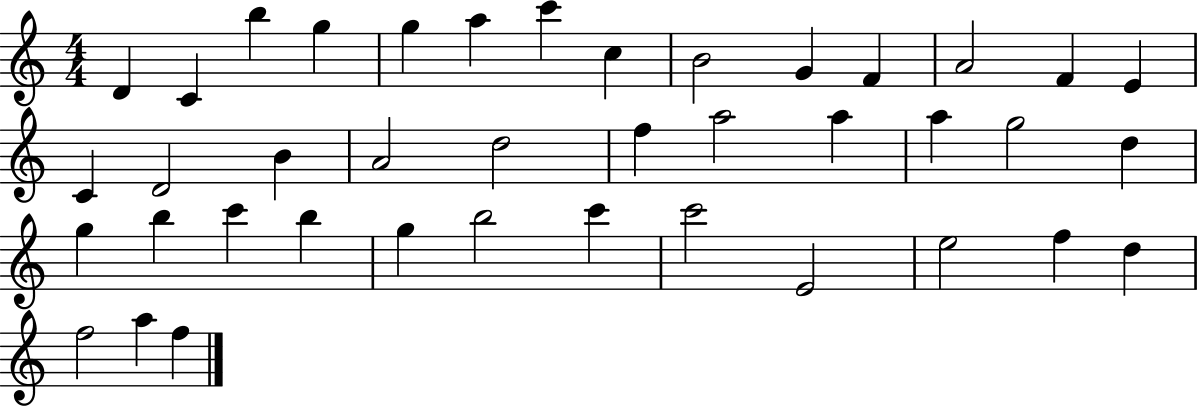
D4/q C4/q B5/q G5/q G5/q A5/q C6/q C5/q B4/h G4/q F4/q A4/h F4/q E4/q C4/q D4/h B4/q A4/h D5/h F5/q A5/h A5/q A5/q G5/h D5/q G5/q B5/q C6/q B5/q G5/q B5/h C6/q C6/h E4/h E5/h F5/q D5/q F5/h A5/q F5/q